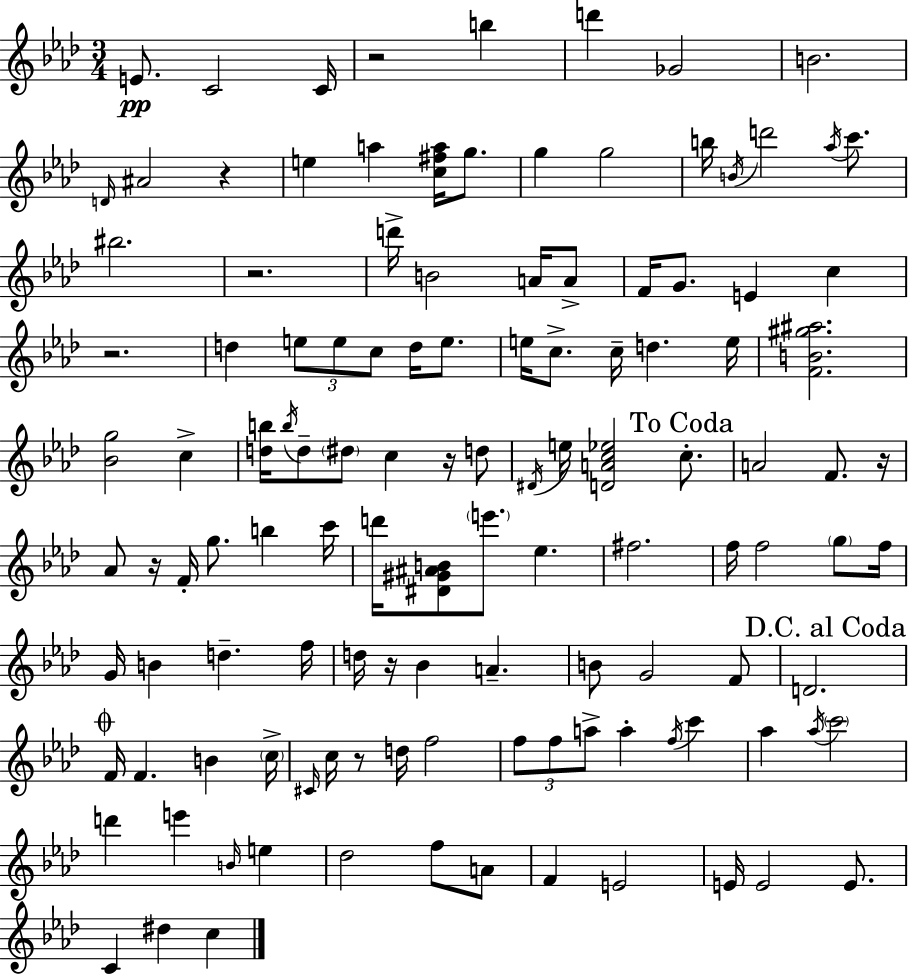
{
  \clef treble
  \numericTimeSignature
  \time 3/4
  \key aes \major
  e'8.\pp c'2 c'16 | r2 b''4 | d'''4 ges'2 | b'2. | \break \grace { d'16 } ais'2 r4 | e''4 a''4 <c'' fis'' a''>16 g''8. | g''4 g''2 | b''16 \acciaccatura { b'16 } d'''2 \acciaccatura { aes''16 } c'''8. | \break bis''2. | r2. | d'''16-> b'2 a'16 a'8-> | f'16 g'8. e'4 c''4 | \break r2. | d''4 \tuplet 3/2 { e''8 e''8 c''8 } d''16 e''8. | e''16 c''8.-> c''16-- d''4. e''16 | <f' b' gis'' ais''>2. | \break <bes' g''>2 c''4-> | <d'' b''>16 \acciaccatura { b''16 } d''8-- \parenthesize dis''8 c''4 r16 d''8 | \acciaccatura { dis'16 } e''16 <d' a' c'' ees''>2 c''8.-. | \once \override Score.RehearsalMark.break-visibility = #begin-of-line-invisible \once \override Score.RehearsalMark.self-alignment-X = #RIGHT \mark "To Coda" a'2 f'8. r16 | \break aes'8 r16 f'16-. g''8. b''4 c'''16 | d'''16 <dis' gis' ais' b'>8 \parenthesize e'''8. ees''4. | fis''2. | f''16 f''2 \parenthesize g''8 f''16 | \break g'16 b'4 d''4.-- f''16 | d''16 r16 bes'4 a'4.-- | b'8 g'2 f'8 | d'2. | \break \once \override Score.RehearsalMark.break-visibility = #begin-of-line-invisible \once \override Score.RehearsalMark.self-alignment-X = #RIGHT \mark "D.C. al Coda" <>^\markup { \musicglyph "scripts.coda" } f'16 f'4. b'4 \parenthesize c''16-> | \grace { cis'16 } c''16 r8 d''16 f''2 | \tuplet 3/2 { f''8 f''8 a''8-> } a''4-. \acciaccatura { f''16 } c'''4 | aes''4 \acciaccatura { aes''16 } \parenthesize c'''2 | \break d'''4 e'''4 \grace { b'16 } e''4 | des''2 f''8 a'8 | f'4 e'2 | e'16 e'2 e'8. | \break c'4 dis''4 c''4 | \bar "|."
}